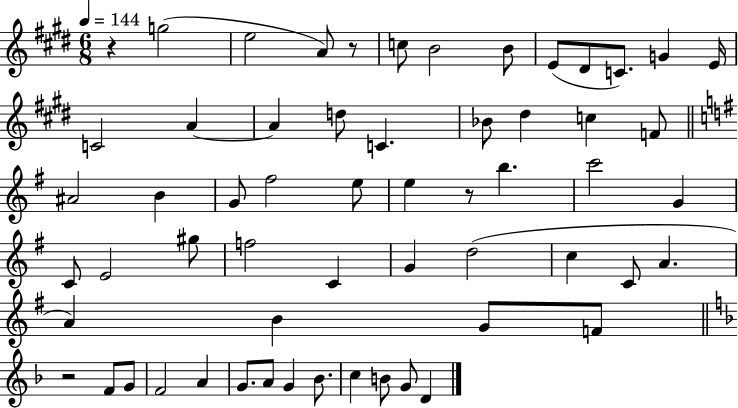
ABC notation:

X:1
T:
M:6/8
L:1/8
Q:1/4=144
K:E
z2 (=g4 | e4 A) z | =c B4 B | (E D =C3/2) =G2 E/2 |
=C4 A2- | A2 =d =C3 | _B d2 =c2 =F ||
K:Em
^A4 B2 | G f4 e | e2 z b3 | c'4 G2 |
C E4 ^g | =f4 C2 | G2 (d4 | c2 C A3 |
A2) B2 G =F ||
K:Dm
z4 F G | F4 A2 | G3/2 A G2 B3/2 | c2 =B G D2 |]